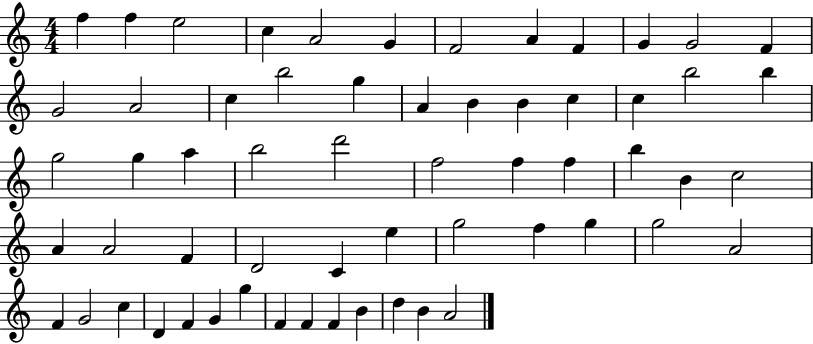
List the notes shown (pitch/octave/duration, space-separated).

F5/q F5/q E5/h C5/q A4/h G4/q F4/h A4/q F4/q G4/q G4/h F4/q G4/h A4/h C5/q B5/h G5/q A4/q B4/q B4/q C5/q C5/q B5/h B5/q G5/h G5/q A5/q B5/h D6/h F5/h F5/q F5/q B5/q B4/q C5/h A4/q A4/h F4/q D4/h C4/q E5/q G5/h F5/q G5/q G5/h A4/h F4/q G4/h C5/q D4/q F4/q G4/q G5/q F4/q F4/q F4/q B4/q D5/q B4/q A4/h